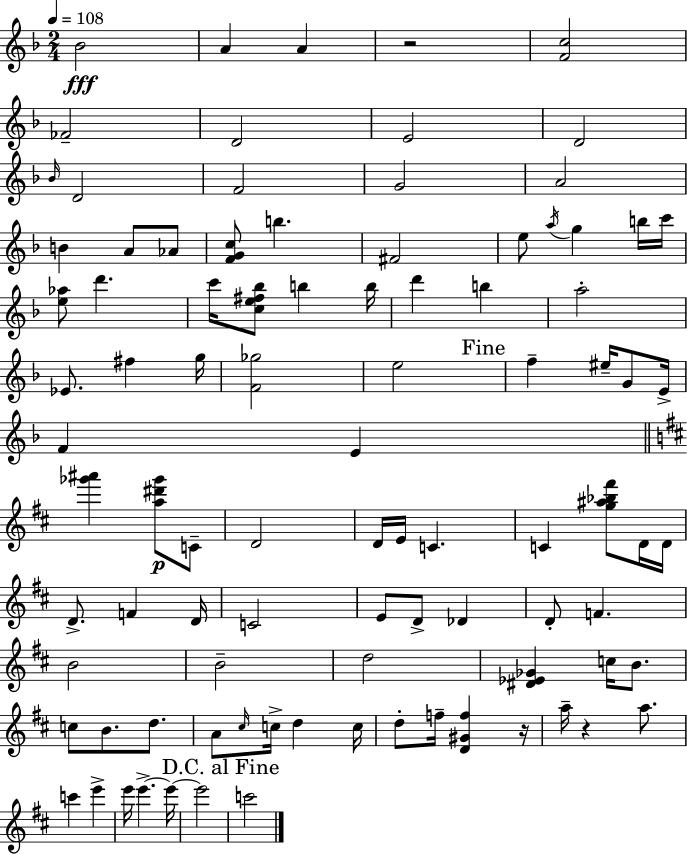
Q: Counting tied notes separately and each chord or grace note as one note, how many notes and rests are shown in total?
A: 93